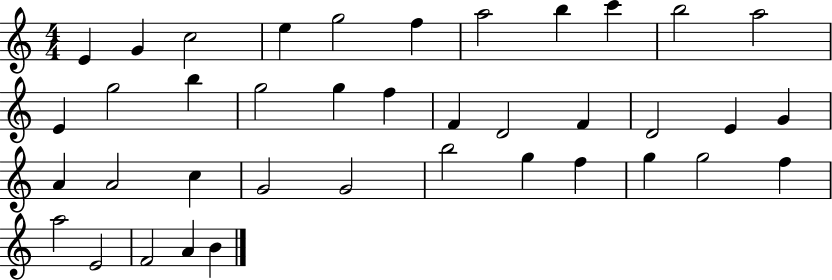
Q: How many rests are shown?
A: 0